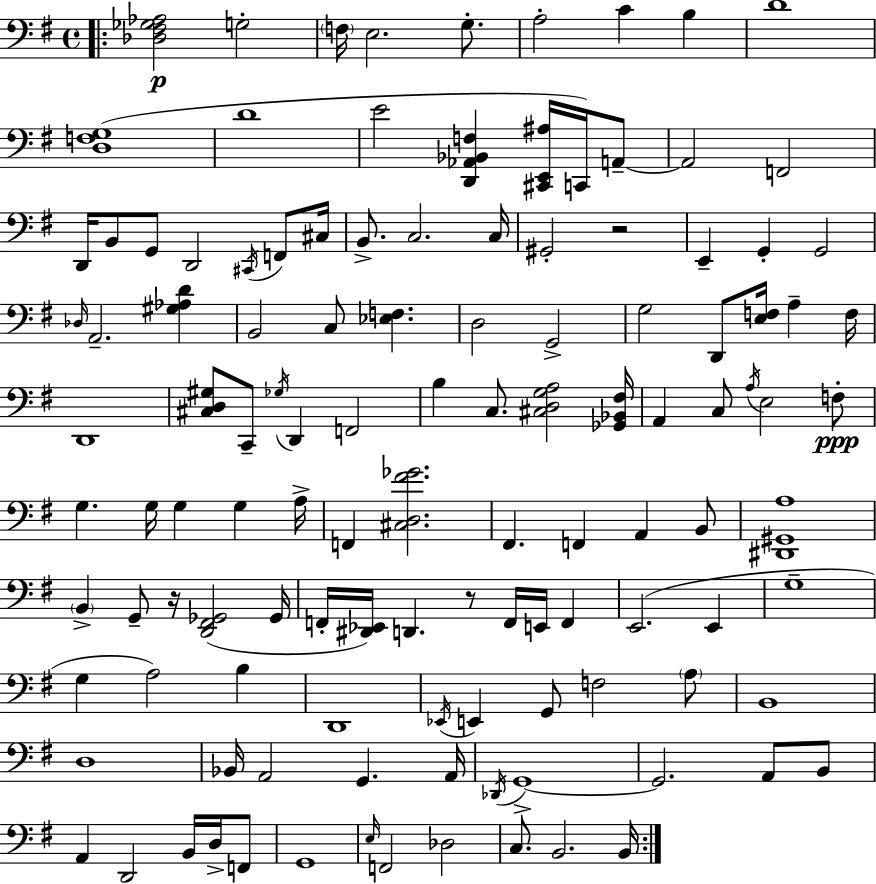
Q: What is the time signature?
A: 4/4